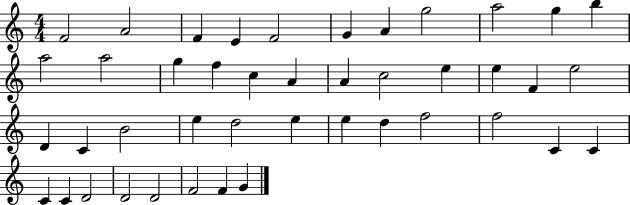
F4/h A4/h F4/q E4/q F4/h G4/q A4/q G5/h A5/h G5/q B5/q A5/h A5/h G5/q F5/q C5/q A4/q A4/q C5/h E5/q E5/q F4/q E5/h D4/q C4/q B4/h E5/q D5/h E5/q E5/q D5/q F5/h F5/h C4/q C4/q C4/q C4/q D4/h D4/h D4/h F4/h F4/q G4/q